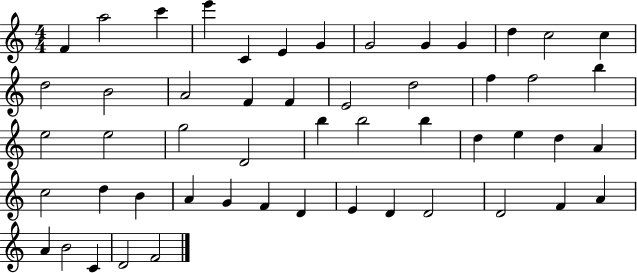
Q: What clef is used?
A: treble